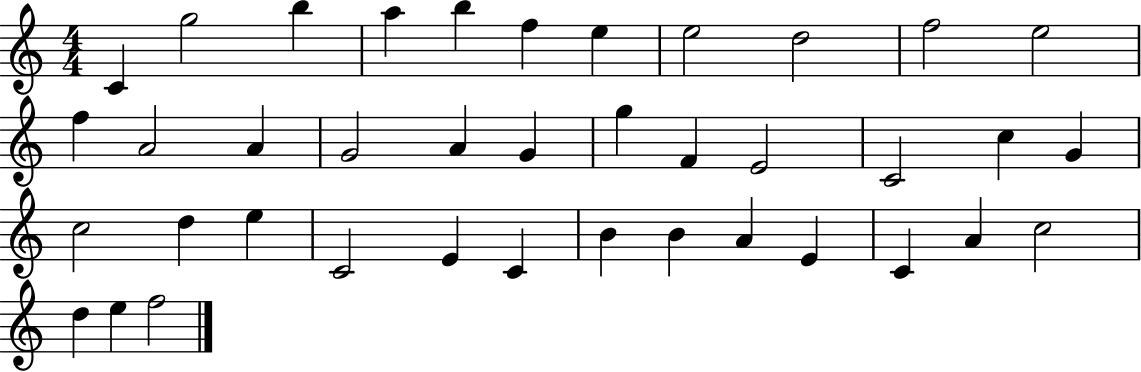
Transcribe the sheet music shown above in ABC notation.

X:1
T:
M:4/4
L:1/8
K:C
C2 g4 b2 | a2 b2 f2 e2 | e4 d4 | f4 e4 |
f2 A4 A2 | G4 A2 G2 | g2 F2 E4 | C4 c2 G2 |
c4 d2 e2 | C4 E2 C2 | B2 B2 A2 E2 | C2 A2 c4 |
d2 e2 f4 |]